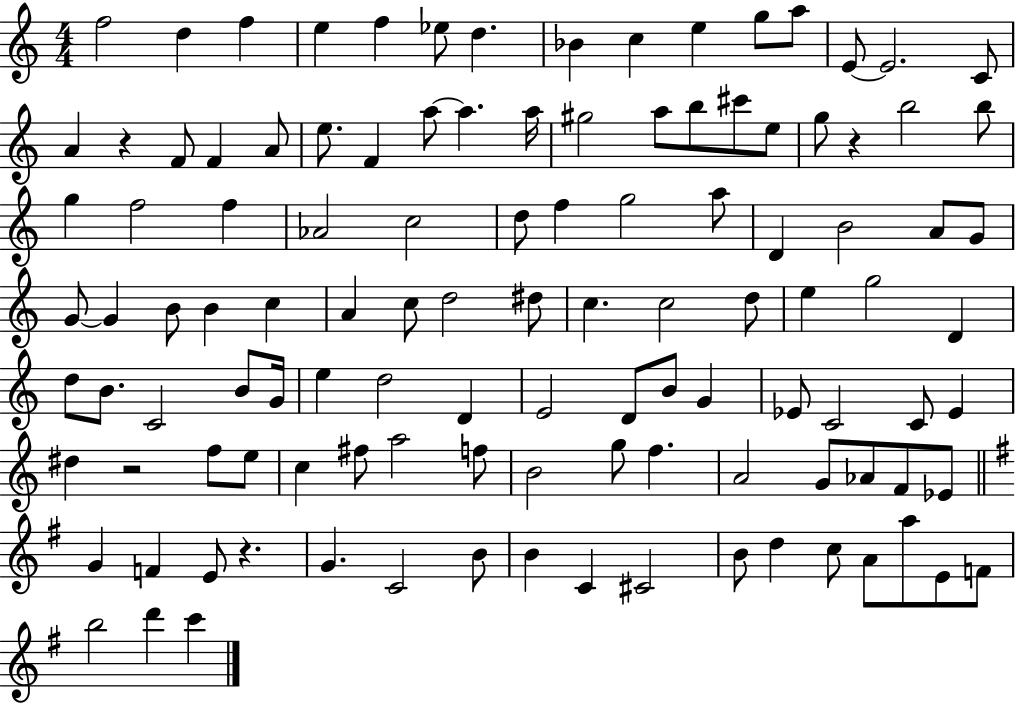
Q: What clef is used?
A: treble